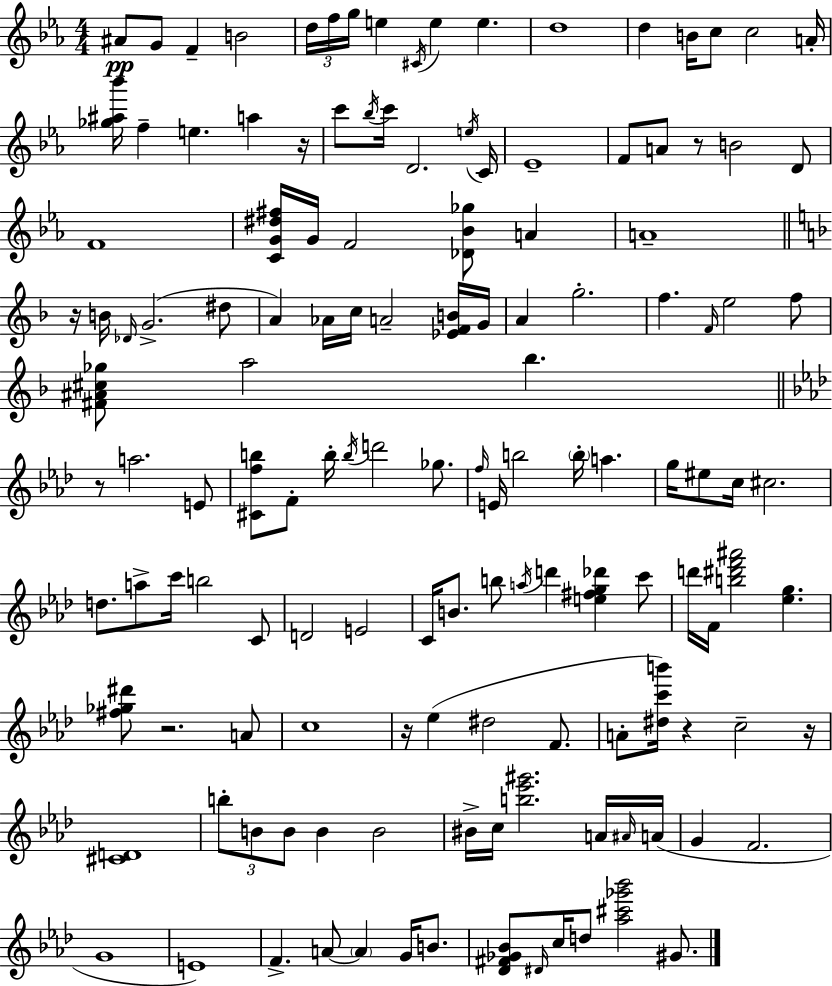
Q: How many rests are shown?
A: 8